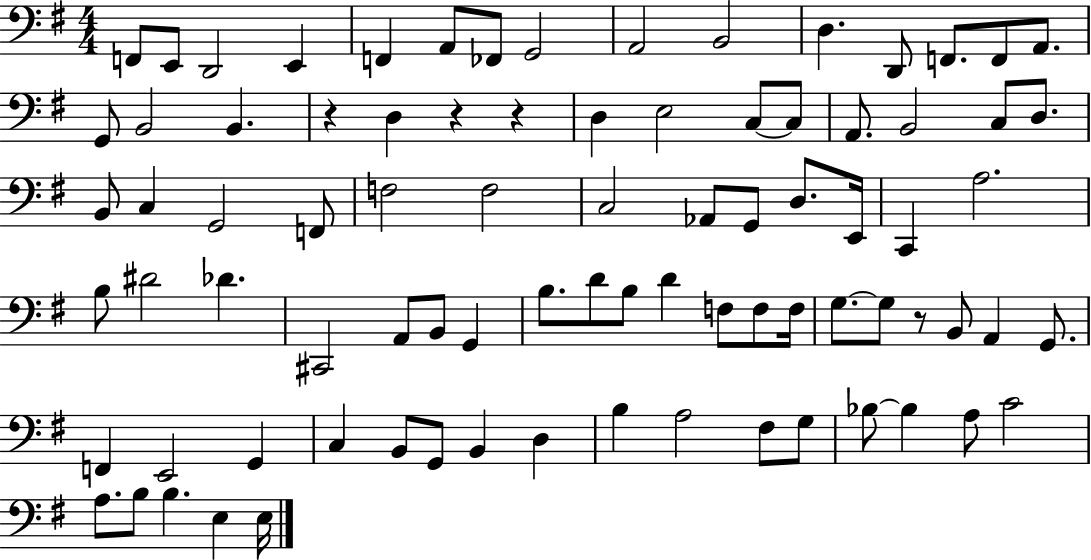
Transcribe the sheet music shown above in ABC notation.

X:1
T:
M:4/4
L:1/8
K:G clef=bass
=F,, E,, D,,4 E,,2 | =F,,2 A,, _F,, G,,4 | A,,4 B,,4 | D,3 D,, =F,,3/2 =F,, A,,3/2 |
G,, B,,4 B,,3 | z2 D,2 z2 z2 | D,2 E,4 C,- C, | A,,3/2 B,,4 C, D,3/2 |
B,, C,2 G,,4 =F,, | =F,4 =F,4 | C,4 _A,, G,, D,3/2 E,,/2 | C,,2 A,6 |
B, ^D4 _D3 | ^C,,4 A,, B,, G,,2 | B,3/2 D B, D2 =F, =F, =F,/2 | G,3/2- G, z B,, A,,2 G,,3/2 |
=F,,2 E,,4 G,,2 | C,2 B,, G,, B,,2 D,2 | B,2 A,4 F, G, | _B,- _B,2 A, C4 |
A,3/2 B, B,3 E,2 E,/2 |]